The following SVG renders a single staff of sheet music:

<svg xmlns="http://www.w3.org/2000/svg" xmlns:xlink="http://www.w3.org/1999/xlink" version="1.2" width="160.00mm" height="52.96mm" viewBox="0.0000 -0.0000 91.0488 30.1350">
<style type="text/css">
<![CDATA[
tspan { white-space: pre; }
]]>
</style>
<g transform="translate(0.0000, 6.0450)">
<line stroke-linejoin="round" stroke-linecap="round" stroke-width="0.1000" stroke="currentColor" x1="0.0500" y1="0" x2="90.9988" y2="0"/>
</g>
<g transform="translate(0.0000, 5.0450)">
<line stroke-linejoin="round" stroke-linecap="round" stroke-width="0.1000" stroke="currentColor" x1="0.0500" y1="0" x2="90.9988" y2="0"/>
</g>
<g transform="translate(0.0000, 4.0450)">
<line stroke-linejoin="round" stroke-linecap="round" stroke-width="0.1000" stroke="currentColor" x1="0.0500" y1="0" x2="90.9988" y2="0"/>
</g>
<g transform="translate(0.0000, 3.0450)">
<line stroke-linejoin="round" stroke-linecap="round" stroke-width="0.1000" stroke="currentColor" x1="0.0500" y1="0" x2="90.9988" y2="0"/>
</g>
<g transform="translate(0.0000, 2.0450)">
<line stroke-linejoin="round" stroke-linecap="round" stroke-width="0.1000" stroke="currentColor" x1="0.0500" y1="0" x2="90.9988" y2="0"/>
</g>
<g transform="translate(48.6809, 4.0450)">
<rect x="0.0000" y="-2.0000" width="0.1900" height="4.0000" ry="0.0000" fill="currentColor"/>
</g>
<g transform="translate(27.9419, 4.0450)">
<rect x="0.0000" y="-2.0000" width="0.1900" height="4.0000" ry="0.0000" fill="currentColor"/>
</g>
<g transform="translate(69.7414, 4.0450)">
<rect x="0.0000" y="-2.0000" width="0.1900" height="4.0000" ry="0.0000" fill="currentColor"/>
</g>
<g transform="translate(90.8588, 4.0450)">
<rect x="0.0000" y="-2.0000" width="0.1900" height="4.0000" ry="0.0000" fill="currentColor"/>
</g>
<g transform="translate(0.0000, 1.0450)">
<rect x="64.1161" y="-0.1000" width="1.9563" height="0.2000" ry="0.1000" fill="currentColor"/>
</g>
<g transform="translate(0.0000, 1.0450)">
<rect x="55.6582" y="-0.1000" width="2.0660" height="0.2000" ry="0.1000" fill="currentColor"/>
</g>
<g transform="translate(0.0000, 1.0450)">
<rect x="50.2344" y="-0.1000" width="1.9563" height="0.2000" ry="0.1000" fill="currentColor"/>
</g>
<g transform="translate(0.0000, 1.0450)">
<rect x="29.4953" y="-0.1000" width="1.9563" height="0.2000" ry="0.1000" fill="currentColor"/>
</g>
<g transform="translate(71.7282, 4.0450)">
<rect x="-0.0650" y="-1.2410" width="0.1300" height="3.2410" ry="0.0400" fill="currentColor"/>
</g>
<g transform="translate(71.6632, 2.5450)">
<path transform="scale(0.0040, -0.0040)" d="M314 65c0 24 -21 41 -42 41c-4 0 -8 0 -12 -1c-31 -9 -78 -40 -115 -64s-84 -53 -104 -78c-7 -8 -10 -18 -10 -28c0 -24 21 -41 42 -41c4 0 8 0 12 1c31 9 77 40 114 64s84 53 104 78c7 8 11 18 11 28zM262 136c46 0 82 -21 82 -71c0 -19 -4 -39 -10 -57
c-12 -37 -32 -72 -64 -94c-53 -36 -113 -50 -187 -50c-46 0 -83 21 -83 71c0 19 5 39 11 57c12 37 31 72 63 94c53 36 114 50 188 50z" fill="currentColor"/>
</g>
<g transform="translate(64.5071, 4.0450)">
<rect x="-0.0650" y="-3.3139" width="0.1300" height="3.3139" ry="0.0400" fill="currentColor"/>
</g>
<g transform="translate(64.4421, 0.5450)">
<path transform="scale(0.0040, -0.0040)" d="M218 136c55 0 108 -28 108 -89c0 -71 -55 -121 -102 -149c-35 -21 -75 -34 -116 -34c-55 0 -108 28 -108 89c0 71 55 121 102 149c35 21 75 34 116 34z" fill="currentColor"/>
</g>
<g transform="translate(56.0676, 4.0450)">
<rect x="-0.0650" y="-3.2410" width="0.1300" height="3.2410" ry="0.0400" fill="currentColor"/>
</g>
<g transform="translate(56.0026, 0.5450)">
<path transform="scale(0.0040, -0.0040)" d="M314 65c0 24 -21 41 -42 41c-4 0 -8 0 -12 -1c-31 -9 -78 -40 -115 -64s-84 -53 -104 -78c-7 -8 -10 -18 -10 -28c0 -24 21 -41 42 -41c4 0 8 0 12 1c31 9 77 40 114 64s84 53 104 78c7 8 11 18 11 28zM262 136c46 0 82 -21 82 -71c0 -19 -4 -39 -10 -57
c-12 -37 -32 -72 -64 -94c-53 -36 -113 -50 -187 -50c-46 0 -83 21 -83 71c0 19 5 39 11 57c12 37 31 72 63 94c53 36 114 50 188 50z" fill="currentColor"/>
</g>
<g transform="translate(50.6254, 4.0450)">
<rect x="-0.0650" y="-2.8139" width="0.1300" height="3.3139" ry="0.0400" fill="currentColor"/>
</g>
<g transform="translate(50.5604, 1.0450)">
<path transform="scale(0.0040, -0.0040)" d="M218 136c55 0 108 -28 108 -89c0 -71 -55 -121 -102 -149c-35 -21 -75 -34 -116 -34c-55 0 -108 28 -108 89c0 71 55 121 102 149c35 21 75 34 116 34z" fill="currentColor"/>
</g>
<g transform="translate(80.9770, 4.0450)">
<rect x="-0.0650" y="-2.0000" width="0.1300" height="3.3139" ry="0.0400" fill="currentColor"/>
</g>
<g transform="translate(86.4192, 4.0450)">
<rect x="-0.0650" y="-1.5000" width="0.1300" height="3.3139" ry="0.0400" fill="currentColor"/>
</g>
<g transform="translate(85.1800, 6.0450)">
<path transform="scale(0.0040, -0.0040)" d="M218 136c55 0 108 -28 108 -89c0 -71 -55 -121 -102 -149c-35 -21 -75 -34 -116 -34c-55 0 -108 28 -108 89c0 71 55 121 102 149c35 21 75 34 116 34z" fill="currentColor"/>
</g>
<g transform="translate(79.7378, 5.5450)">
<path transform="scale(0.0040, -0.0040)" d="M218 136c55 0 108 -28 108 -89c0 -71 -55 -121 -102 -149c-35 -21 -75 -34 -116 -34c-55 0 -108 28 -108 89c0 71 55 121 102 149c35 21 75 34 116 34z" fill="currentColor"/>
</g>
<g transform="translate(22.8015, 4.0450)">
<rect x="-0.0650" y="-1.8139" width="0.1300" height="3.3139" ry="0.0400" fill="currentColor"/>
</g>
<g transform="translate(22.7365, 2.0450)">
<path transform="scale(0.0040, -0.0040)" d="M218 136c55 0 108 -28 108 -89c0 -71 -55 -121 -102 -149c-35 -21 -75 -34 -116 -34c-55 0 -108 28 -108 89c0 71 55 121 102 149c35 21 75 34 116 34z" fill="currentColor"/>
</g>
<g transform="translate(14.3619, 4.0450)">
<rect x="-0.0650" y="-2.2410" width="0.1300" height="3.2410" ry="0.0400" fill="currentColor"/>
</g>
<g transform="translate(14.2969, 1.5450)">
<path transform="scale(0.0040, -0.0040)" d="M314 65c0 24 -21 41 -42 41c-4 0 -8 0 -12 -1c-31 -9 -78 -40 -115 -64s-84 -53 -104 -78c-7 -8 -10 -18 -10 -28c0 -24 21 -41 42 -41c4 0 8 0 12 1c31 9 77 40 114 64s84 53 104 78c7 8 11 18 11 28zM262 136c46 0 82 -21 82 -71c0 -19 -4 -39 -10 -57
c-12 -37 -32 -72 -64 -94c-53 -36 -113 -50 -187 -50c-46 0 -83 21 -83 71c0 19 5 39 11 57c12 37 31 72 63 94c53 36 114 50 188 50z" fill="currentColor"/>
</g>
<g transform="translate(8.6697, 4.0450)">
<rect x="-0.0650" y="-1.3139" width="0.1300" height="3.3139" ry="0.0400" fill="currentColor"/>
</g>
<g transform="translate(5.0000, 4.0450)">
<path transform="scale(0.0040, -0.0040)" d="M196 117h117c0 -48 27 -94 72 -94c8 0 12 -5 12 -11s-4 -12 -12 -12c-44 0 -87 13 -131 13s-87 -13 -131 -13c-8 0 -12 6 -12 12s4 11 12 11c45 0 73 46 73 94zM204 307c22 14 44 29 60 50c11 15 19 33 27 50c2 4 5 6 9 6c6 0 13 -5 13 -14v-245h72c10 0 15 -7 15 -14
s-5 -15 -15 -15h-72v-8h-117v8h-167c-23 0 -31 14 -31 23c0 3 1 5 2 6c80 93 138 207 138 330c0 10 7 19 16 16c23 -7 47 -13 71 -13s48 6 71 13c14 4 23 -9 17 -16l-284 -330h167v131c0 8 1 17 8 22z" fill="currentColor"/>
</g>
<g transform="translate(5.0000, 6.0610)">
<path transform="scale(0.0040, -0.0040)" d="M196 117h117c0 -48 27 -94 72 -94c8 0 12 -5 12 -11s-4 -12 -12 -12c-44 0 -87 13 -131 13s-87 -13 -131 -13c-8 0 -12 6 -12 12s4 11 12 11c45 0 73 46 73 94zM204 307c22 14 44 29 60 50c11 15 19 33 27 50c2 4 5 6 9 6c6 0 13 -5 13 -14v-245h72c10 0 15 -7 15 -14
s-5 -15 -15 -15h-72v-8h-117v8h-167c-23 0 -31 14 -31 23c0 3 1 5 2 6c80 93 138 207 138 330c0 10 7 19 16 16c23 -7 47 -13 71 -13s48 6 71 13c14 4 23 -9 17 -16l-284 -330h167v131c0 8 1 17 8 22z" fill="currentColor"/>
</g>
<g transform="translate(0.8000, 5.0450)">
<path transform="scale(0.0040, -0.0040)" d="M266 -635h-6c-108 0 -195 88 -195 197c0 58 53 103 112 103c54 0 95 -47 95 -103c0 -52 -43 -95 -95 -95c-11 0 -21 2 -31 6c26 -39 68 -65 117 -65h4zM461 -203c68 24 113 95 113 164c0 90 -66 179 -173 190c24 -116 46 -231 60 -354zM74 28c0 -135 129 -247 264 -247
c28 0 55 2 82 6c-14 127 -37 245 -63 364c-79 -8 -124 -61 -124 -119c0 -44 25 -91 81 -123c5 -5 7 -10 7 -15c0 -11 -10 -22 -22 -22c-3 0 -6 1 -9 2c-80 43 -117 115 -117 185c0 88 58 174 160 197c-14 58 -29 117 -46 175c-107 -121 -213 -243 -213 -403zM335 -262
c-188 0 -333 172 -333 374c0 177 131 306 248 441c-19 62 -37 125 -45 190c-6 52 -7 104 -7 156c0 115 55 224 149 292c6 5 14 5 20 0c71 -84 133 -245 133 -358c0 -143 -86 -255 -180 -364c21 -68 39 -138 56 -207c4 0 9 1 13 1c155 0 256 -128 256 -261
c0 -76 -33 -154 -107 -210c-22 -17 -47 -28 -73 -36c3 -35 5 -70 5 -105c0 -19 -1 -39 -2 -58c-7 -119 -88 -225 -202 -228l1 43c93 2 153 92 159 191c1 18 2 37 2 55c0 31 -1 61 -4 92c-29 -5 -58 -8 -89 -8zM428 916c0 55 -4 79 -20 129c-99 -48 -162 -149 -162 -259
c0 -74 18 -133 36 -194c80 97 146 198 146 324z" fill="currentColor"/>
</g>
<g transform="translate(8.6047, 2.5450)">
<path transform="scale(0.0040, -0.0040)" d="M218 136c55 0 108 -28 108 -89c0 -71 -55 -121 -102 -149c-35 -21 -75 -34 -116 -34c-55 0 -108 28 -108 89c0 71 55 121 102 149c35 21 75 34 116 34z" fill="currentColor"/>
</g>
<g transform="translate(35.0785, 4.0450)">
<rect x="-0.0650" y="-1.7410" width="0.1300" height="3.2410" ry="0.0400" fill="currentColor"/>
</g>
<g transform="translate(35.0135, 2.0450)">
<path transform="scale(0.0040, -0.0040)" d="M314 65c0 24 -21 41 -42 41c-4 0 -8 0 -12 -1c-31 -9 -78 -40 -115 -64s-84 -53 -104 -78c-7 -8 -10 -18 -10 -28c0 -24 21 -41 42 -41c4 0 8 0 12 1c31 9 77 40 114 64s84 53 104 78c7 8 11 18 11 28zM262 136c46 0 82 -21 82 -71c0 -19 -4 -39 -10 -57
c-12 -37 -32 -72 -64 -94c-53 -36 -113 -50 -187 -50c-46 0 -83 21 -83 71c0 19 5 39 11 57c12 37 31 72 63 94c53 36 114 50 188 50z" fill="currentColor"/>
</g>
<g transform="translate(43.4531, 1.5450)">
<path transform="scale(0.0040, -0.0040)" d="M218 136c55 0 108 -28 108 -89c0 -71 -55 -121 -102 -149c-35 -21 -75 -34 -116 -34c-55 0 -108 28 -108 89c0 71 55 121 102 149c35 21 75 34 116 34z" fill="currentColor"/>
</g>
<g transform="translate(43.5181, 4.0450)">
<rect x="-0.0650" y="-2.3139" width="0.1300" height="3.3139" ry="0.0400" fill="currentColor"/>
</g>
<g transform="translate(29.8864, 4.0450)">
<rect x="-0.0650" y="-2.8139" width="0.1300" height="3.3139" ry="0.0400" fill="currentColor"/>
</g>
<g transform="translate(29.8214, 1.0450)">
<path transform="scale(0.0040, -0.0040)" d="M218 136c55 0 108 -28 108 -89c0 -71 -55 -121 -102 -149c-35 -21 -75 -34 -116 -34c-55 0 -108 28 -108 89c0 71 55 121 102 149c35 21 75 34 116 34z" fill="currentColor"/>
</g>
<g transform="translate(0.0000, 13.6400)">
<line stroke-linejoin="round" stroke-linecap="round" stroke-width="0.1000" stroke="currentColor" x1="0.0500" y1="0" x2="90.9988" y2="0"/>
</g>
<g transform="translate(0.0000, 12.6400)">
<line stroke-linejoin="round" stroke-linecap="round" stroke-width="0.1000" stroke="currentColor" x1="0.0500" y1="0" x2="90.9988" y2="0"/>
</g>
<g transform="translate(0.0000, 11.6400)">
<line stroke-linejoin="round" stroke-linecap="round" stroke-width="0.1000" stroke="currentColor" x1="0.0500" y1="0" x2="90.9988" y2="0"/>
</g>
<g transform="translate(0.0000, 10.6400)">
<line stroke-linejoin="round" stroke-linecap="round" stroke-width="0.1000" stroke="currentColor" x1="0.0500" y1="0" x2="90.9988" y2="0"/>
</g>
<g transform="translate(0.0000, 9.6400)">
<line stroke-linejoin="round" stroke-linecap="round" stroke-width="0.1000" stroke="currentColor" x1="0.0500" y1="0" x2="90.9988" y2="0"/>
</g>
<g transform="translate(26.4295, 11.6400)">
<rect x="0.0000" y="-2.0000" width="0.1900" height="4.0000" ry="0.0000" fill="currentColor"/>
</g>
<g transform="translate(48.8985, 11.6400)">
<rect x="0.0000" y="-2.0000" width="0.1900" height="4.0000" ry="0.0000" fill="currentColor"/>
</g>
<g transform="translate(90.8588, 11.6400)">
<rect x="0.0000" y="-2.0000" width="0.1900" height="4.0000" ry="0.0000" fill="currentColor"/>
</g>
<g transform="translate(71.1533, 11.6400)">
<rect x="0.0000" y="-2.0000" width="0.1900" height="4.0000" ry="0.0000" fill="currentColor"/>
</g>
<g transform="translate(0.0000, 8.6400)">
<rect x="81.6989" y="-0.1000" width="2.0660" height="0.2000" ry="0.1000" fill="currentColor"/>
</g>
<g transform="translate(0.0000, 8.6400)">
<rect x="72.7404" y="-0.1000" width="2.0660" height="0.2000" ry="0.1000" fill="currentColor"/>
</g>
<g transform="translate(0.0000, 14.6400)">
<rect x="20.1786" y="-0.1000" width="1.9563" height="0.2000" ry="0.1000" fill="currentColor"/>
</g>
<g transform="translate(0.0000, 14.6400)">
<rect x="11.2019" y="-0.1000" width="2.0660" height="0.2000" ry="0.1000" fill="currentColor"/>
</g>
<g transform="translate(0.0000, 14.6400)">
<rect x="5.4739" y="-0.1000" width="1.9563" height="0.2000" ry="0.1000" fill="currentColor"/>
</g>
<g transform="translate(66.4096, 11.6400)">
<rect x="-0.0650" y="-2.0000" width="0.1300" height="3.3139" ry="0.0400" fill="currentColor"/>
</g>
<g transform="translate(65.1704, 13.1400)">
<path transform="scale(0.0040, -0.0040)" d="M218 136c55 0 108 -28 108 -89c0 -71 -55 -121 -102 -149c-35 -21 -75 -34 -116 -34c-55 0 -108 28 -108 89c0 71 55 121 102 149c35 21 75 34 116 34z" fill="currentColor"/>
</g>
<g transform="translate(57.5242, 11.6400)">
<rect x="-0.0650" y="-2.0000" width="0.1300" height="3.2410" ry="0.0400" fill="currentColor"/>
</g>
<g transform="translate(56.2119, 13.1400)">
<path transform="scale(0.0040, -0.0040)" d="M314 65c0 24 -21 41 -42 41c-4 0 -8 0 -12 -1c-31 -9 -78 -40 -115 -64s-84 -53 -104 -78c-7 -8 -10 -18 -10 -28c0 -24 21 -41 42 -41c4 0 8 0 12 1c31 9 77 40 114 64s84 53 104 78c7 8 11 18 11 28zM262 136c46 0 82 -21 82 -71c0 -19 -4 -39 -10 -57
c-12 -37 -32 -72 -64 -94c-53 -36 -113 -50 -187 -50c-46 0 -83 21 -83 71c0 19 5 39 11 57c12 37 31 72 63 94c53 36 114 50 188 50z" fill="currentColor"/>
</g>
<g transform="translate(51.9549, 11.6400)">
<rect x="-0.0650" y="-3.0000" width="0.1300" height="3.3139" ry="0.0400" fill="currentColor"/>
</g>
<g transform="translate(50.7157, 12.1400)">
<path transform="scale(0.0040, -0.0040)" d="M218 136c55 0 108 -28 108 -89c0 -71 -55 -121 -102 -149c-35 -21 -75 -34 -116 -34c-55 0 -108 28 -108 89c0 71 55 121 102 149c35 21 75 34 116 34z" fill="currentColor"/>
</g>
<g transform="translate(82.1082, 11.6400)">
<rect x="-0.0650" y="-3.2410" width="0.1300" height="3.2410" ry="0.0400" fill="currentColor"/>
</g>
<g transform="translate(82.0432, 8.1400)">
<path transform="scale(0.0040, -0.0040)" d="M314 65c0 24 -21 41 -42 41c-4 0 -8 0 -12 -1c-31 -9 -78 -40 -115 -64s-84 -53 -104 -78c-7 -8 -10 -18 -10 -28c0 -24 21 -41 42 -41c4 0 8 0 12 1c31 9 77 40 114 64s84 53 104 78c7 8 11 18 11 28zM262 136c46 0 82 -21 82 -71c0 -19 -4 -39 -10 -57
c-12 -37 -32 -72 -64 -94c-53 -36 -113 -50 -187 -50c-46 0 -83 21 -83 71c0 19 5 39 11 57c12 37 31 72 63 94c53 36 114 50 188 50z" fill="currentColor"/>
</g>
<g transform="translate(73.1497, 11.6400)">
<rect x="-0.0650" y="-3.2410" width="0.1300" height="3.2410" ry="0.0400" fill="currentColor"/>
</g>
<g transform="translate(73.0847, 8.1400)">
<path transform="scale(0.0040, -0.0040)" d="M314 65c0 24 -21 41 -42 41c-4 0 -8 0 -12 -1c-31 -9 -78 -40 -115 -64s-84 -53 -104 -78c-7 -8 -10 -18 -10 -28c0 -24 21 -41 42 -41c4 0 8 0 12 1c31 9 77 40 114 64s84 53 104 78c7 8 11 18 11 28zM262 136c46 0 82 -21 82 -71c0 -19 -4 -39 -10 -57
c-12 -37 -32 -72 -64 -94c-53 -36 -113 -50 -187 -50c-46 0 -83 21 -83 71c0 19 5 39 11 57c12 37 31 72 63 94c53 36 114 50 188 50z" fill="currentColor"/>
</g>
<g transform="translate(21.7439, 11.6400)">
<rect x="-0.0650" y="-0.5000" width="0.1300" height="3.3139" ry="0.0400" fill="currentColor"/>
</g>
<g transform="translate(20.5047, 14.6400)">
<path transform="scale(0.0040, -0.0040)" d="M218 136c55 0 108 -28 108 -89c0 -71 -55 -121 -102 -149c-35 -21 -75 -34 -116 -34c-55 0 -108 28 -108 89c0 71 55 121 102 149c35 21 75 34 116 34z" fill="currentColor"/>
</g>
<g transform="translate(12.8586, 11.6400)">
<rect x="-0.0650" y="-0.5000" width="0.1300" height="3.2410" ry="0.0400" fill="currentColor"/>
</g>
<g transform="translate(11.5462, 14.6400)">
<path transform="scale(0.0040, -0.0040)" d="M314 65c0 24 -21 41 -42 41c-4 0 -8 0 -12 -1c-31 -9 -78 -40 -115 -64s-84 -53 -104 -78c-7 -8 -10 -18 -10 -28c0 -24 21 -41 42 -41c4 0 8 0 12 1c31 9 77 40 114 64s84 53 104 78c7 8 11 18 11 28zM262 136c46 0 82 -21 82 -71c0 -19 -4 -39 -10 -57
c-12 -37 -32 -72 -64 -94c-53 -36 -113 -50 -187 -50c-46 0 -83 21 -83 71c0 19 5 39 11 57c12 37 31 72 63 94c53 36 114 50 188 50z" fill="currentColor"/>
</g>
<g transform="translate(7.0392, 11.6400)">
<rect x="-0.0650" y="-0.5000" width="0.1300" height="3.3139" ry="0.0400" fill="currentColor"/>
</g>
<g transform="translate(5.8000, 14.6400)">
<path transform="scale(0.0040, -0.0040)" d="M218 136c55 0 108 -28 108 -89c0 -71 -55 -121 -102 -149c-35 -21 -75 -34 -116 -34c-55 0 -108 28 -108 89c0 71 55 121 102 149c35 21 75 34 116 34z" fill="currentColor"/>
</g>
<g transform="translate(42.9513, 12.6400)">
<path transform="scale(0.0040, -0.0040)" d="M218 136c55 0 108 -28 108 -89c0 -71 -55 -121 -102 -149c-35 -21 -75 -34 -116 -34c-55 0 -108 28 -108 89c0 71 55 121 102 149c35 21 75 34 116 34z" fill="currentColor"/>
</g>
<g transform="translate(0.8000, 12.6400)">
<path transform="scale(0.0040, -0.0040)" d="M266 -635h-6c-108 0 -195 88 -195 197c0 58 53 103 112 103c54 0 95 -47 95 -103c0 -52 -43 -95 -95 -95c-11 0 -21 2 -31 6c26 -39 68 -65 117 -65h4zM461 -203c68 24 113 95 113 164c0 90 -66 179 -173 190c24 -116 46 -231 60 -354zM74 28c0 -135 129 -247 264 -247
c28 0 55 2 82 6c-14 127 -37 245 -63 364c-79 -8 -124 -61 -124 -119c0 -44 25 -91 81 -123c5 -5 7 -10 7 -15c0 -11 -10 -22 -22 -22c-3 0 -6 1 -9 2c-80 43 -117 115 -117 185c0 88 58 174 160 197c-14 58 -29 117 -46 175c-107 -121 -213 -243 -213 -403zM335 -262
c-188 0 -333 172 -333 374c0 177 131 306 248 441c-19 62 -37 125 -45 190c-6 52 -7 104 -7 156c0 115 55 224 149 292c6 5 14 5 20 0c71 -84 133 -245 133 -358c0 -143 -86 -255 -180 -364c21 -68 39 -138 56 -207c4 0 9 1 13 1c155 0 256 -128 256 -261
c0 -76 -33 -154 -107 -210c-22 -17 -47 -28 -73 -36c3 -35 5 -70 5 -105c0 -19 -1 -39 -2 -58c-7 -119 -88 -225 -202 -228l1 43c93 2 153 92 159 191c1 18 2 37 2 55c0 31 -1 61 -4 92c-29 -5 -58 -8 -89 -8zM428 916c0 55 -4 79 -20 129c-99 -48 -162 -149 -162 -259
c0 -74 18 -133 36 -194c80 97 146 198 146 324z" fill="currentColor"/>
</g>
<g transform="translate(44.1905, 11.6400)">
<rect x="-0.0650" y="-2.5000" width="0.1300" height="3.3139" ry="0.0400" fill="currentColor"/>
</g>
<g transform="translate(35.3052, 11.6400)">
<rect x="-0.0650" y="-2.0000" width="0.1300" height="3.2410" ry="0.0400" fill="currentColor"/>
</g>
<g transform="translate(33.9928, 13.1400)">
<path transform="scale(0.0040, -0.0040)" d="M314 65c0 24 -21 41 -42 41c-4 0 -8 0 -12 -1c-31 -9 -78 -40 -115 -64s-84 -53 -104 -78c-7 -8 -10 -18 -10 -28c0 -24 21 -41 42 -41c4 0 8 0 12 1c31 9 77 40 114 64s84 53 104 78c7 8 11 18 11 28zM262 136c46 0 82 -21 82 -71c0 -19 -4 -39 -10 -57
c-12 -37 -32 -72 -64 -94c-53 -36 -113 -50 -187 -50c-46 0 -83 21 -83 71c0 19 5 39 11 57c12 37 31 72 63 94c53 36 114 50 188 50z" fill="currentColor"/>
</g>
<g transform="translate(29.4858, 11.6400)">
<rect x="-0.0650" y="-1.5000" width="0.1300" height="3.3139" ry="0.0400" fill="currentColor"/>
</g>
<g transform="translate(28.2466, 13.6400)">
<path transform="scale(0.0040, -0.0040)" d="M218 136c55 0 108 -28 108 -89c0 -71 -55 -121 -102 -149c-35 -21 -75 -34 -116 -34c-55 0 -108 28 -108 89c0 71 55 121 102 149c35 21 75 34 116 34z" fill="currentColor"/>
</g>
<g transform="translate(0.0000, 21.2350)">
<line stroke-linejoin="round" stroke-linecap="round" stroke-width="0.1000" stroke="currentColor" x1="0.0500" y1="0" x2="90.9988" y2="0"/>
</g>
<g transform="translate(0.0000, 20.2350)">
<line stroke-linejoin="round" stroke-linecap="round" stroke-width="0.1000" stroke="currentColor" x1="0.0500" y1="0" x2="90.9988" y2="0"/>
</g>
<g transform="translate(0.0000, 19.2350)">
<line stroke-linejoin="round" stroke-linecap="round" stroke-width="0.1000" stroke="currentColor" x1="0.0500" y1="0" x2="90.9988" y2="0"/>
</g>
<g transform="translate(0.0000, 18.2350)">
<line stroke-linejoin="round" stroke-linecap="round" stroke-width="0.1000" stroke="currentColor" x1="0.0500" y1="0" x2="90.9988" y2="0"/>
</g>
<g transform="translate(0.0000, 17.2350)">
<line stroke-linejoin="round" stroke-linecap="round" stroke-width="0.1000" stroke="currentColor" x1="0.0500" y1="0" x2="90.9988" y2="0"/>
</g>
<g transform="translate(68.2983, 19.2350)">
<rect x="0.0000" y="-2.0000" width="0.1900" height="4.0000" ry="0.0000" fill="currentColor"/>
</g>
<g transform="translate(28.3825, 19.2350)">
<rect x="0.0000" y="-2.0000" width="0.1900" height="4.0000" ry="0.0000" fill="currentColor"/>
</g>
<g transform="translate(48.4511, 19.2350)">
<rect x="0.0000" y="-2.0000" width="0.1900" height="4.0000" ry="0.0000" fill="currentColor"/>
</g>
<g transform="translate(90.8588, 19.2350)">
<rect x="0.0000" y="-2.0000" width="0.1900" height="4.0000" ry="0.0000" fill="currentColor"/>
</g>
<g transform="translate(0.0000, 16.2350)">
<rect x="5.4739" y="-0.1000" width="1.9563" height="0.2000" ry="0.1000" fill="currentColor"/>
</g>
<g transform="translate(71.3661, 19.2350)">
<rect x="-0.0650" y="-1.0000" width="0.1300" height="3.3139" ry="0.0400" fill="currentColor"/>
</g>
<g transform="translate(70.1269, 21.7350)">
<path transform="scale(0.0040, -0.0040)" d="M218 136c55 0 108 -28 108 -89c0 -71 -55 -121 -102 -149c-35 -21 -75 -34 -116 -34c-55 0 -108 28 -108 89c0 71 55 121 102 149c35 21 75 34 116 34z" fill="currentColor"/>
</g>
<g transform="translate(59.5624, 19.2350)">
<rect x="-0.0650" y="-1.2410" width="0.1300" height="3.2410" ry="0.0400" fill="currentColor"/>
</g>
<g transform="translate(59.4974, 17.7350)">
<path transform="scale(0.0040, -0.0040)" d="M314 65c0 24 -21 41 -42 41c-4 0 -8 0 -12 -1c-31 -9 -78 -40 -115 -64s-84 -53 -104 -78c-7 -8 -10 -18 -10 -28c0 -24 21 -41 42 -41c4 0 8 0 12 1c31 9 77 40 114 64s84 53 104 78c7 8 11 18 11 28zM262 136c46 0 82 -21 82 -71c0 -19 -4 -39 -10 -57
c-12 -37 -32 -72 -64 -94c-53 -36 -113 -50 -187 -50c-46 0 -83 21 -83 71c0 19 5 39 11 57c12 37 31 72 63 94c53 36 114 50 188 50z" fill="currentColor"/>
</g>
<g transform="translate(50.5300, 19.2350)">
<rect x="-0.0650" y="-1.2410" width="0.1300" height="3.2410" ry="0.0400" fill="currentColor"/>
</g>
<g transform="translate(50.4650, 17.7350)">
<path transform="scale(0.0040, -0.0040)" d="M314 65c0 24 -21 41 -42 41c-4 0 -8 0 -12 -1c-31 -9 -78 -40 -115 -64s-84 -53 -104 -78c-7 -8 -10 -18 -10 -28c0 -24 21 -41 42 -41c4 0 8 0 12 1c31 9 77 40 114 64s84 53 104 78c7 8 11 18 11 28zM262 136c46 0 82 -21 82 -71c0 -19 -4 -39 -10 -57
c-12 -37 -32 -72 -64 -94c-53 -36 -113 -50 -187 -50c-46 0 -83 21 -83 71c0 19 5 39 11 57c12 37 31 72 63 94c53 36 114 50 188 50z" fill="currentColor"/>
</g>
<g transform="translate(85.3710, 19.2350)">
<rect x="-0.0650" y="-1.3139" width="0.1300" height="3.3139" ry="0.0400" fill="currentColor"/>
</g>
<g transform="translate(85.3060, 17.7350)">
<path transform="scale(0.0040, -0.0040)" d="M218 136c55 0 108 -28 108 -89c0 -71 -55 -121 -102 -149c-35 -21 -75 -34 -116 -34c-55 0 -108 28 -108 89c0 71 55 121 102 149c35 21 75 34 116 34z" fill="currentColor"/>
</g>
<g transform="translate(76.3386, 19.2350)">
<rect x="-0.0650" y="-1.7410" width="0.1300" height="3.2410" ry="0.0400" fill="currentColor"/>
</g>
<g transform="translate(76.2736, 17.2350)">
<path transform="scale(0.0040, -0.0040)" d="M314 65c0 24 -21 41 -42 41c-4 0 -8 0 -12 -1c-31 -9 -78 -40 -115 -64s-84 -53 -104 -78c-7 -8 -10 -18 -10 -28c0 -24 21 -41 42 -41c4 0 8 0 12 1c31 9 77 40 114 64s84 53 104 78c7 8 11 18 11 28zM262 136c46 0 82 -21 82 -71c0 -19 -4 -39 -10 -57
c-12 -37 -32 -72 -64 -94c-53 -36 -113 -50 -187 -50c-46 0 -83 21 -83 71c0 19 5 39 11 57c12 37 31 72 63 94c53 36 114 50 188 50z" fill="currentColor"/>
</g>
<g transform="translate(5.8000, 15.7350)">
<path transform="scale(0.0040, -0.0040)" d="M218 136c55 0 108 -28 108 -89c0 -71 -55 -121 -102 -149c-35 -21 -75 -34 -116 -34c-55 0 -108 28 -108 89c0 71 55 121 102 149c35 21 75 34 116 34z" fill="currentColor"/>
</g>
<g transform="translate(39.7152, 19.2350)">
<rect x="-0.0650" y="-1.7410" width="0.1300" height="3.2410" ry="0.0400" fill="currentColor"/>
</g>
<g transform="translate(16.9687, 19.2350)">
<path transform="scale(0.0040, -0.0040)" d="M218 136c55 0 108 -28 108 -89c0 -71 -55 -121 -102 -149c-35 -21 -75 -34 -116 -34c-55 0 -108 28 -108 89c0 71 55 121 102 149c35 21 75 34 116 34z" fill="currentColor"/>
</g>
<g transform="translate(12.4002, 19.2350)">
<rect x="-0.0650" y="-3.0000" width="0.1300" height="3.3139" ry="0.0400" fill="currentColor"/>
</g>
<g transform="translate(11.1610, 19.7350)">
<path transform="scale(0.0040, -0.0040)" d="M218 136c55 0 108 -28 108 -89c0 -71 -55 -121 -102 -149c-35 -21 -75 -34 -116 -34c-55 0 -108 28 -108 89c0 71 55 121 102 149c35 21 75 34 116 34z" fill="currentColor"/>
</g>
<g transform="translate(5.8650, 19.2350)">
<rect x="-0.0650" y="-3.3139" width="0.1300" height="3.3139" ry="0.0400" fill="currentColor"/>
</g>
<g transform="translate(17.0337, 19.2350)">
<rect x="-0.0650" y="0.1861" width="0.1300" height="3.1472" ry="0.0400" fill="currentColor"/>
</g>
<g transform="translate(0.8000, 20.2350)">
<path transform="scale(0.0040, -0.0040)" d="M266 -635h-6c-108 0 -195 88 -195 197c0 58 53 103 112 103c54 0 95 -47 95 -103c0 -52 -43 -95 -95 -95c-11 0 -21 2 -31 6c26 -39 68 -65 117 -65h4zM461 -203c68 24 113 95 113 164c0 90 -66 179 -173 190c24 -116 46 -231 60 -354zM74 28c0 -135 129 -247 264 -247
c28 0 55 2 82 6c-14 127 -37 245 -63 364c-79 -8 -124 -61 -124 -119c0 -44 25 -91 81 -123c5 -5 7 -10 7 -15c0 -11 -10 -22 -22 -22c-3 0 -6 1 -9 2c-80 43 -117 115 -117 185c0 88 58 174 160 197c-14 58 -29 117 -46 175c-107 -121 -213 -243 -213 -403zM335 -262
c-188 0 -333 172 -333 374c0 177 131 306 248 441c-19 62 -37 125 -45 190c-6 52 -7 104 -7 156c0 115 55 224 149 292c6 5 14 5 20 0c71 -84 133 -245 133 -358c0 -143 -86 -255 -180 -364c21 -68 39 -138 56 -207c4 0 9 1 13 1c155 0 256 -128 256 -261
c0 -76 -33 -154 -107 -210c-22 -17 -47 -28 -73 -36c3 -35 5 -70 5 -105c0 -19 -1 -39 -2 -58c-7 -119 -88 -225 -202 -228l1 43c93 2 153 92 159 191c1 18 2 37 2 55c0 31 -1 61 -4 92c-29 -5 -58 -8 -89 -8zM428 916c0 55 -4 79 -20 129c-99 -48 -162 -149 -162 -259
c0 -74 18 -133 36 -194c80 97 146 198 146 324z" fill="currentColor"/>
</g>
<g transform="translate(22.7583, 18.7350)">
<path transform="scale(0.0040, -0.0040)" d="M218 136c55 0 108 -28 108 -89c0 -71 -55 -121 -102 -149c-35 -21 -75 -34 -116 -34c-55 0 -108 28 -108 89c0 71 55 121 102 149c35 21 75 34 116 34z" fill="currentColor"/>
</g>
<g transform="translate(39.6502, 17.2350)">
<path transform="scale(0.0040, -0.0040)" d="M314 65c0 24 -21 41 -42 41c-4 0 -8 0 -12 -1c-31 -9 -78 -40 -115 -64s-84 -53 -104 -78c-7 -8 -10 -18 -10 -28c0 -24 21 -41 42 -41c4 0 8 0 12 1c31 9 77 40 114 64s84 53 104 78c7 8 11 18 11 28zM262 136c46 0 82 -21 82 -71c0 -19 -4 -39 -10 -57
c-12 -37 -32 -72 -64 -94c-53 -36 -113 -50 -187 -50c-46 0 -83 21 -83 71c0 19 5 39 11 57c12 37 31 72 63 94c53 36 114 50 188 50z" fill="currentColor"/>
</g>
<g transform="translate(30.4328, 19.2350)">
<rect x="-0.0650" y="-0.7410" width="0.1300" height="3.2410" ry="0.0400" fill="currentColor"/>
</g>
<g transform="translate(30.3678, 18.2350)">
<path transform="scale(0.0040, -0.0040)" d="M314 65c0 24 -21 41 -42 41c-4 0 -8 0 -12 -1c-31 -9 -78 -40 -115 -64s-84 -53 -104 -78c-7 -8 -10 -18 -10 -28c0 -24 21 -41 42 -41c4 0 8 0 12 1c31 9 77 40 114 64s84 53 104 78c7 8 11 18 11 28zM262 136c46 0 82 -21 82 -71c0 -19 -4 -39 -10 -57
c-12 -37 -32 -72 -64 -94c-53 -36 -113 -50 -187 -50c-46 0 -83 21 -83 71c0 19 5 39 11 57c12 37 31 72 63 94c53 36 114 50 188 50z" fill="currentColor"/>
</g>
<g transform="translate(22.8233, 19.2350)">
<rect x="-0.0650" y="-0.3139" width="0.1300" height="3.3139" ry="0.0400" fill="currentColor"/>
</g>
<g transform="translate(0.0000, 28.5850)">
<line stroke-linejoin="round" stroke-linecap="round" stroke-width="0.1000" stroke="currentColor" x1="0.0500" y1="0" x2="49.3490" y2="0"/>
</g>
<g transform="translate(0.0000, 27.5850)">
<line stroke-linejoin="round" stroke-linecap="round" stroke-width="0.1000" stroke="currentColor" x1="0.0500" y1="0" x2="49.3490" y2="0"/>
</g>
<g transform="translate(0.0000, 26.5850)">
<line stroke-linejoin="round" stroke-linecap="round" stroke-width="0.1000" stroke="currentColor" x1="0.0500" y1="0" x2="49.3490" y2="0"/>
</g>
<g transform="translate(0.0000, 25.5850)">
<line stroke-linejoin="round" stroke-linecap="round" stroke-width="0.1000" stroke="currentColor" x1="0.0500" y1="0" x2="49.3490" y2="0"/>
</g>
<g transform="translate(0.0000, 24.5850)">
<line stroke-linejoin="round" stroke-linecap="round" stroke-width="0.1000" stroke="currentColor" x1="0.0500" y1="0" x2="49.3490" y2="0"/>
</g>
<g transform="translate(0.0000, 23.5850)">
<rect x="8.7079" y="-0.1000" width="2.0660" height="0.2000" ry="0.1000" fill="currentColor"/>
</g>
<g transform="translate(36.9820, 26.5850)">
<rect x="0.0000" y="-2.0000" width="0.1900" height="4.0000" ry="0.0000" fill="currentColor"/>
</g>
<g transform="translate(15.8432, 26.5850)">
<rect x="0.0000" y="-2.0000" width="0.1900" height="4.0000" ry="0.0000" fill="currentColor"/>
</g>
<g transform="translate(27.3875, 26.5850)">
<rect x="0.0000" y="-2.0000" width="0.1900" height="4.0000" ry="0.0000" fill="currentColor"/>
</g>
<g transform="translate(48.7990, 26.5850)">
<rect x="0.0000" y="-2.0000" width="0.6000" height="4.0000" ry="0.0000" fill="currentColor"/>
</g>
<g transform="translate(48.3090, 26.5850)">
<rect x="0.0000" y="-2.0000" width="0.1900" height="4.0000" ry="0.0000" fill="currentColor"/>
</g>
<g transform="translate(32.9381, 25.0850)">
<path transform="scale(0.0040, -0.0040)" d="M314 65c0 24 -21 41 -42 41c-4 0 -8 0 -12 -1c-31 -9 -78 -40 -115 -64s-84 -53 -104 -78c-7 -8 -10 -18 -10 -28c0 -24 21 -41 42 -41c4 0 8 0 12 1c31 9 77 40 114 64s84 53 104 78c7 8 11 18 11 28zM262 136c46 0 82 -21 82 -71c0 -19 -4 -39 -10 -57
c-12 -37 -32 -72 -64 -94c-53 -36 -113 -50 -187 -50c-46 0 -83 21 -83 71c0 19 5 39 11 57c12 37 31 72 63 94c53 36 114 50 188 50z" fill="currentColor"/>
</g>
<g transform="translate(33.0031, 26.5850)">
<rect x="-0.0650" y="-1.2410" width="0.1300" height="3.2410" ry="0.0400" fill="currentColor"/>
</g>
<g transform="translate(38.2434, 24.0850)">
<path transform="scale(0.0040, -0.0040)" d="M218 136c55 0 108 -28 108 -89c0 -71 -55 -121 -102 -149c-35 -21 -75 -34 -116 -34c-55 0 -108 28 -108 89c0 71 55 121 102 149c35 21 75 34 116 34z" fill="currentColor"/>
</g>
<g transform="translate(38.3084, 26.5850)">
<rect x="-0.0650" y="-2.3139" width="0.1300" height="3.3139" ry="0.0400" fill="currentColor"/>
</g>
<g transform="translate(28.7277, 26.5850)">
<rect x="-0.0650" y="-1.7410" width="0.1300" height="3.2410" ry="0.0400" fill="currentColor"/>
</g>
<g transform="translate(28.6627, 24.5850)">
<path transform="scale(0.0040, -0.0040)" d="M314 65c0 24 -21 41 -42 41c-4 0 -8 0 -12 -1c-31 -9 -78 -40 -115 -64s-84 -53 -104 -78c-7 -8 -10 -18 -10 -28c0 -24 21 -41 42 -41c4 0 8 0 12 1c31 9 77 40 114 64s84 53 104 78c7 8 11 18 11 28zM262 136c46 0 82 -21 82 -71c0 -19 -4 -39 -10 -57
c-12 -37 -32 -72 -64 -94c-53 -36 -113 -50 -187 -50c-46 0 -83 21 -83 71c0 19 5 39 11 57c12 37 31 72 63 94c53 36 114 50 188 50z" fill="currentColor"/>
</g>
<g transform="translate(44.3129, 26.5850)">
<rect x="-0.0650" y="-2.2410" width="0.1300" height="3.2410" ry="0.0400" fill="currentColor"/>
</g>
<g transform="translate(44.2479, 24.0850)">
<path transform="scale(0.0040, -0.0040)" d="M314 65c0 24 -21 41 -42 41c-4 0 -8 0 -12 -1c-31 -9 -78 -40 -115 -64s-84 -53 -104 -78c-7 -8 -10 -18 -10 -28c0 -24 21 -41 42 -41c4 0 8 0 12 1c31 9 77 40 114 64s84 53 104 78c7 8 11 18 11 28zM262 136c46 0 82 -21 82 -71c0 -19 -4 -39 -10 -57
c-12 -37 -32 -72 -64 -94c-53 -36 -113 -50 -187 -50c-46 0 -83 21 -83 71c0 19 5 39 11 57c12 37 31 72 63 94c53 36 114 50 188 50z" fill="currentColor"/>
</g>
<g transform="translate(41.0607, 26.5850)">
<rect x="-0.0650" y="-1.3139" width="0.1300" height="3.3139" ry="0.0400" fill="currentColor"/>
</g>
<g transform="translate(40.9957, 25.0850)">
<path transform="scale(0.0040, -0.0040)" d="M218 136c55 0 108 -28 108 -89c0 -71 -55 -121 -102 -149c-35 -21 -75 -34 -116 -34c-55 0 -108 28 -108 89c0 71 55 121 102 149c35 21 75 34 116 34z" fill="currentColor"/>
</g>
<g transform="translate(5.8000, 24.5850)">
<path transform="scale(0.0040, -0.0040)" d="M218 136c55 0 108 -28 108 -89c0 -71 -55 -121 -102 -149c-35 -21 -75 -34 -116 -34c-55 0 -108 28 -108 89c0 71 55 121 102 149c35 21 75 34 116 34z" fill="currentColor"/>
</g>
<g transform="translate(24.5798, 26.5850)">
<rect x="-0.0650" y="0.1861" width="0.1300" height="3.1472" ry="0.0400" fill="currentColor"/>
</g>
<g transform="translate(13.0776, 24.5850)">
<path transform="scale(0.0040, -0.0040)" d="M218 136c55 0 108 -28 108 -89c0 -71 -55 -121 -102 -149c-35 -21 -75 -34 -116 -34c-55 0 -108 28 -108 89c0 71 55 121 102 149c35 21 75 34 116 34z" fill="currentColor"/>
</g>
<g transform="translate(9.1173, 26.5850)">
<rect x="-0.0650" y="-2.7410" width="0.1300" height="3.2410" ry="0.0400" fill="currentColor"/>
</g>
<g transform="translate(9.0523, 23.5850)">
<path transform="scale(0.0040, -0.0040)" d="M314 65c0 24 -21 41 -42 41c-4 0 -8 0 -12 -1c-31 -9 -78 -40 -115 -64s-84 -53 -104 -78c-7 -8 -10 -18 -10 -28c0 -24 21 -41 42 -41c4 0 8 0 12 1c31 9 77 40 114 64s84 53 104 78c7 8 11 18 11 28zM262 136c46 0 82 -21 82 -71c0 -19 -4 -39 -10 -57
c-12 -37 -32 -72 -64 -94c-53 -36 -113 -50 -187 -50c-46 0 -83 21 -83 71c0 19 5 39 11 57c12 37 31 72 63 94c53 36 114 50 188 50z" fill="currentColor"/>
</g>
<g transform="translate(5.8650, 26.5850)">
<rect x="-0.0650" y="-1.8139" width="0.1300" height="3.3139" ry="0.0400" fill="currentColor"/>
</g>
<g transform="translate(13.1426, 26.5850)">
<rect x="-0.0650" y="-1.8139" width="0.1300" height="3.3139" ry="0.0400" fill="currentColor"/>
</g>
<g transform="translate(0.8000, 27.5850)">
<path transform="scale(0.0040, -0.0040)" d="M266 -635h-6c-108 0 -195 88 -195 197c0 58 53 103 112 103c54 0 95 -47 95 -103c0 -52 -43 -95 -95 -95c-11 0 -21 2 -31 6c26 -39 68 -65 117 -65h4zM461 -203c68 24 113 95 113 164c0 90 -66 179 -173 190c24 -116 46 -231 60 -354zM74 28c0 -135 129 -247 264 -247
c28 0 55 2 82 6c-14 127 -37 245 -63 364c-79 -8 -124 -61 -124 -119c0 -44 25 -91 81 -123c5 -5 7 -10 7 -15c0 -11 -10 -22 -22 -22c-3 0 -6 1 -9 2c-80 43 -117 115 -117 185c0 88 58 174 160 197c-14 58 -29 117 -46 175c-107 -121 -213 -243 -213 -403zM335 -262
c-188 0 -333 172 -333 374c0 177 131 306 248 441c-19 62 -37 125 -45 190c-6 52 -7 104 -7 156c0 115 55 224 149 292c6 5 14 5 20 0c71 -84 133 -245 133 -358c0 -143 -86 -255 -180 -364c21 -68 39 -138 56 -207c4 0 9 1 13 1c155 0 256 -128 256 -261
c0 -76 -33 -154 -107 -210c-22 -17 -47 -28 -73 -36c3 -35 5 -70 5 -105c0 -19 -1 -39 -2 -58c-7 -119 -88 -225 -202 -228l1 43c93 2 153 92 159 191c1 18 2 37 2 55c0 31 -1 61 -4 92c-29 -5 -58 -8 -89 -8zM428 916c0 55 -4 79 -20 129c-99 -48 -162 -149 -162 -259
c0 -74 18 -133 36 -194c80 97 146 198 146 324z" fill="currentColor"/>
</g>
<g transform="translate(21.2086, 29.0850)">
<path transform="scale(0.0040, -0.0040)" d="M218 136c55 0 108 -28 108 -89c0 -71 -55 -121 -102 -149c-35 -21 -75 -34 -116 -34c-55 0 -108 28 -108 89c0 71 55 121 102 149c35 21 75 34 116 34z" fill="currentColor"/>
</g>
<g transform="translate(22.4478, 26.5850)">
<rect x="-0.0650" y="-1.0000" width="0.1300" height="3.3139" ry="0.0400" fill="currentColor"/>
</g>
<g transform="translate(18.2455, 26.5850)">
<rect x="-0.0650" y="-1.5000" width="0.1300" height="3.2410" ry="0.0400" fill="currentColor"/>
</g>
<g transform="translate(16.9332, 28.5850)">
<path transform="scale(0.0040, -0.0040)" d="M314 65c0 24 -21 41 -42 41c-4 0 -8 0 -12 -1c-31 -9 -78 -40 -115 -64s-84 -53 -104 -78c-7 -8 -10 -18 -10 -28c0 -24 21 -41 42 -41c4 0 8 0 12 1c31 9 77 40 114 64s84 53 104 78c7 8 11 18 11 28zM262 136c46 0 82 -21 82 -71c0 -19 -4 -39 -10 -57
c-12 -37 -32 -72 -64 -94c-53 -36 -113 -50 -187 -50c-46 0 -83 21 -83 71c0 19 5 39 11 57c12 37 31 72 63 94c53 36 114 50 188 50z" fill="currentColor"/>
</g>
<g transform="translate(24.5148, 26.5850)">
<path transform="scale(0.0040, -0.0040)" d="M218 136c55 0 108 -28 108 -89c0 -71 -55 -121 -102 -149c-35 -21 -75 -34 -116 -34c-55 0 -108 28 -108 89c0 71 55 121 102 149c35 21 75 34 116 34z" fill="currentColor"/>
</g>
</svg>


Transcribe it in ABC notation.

X:1
T:
M:4/4
L:1/8
K:C
e2 g4 f2 | a2 f4 g2 | a2 b4 b2 | e4 F2 E2 |
C2 C4 C2 | E2 F4 G2 | A2 F4 F2 | b4 b4 |
b2 A2 B2 c2 | d4 f4 | e4 e4 | D2 f4 e2 |
f2 a4 f2 | E4 D2 B2 | f4 e4 | g2 e2 g4 |]